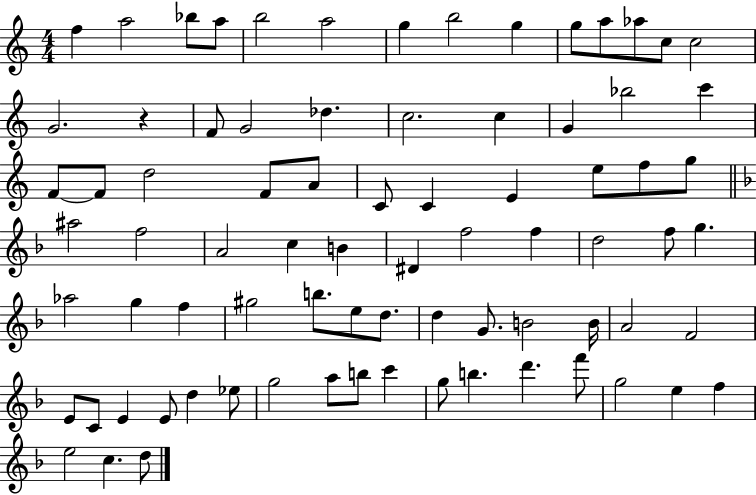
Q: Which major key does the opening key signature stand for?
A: C major